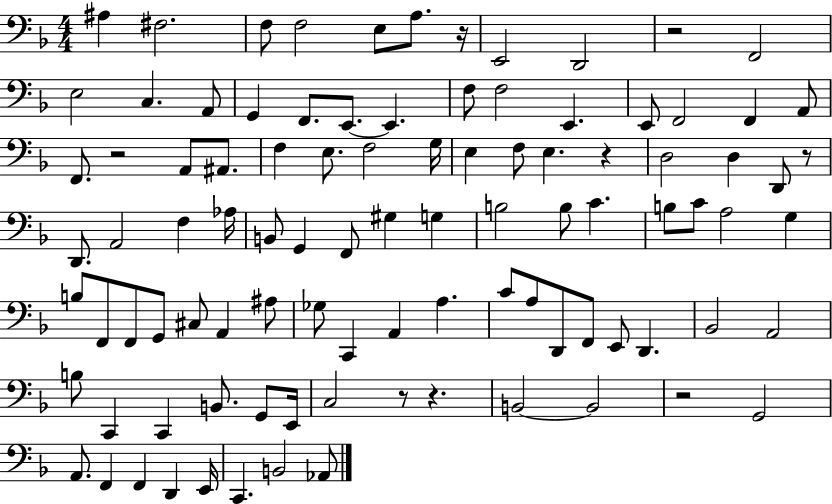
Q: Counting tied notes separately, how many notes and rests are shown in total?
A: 97